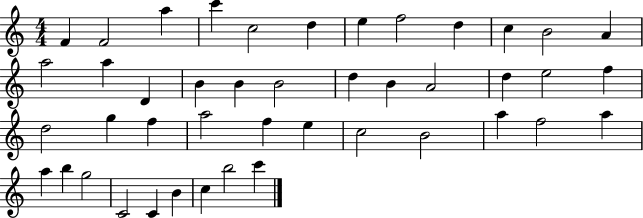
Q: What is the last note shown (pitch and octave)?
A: C6